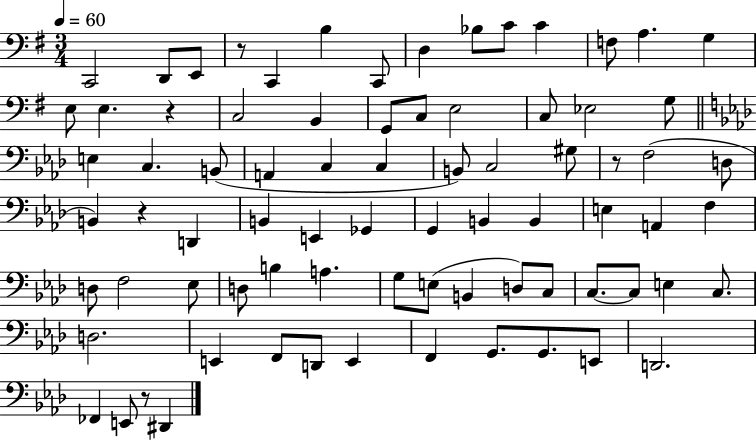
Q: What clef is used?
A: bass